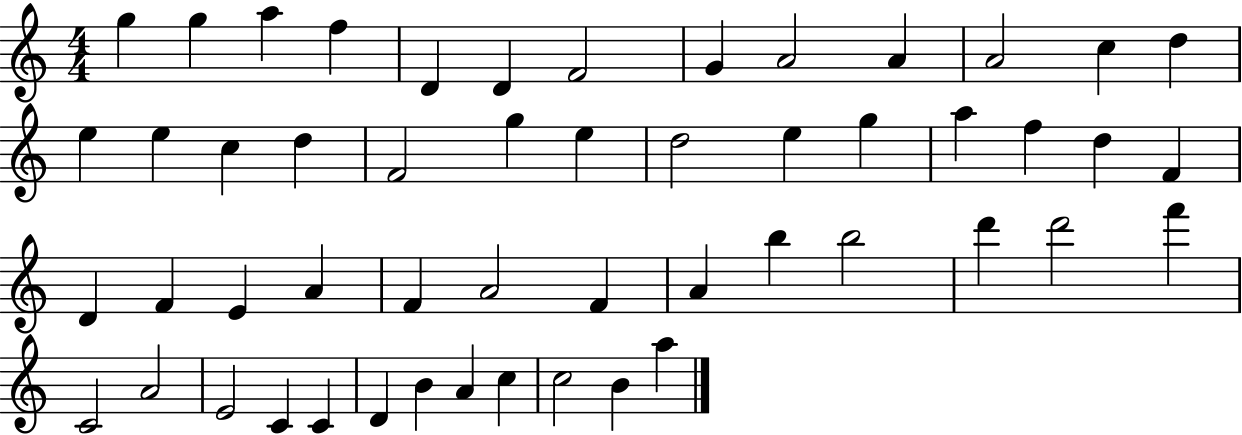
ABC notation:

X:1
T:
M:4/4
L:1/8
K:C
g2 g2 a2 f2 | D2 D2 F4 | G2 A4 A2 | A4 c2 d2 |
e2 e2 c2 d2 | F4 g2 e2 | d4 e2 g2 | a2 f2 d2 F2 |
D2 F2 E2 A2 | F2 A4 F2 | A2 b2 b4 | d'2 d'4 f'2 |
C4 A4 | E4 C2 C2 | D2 B2 A2 c2 | c4 B2 a2 |]